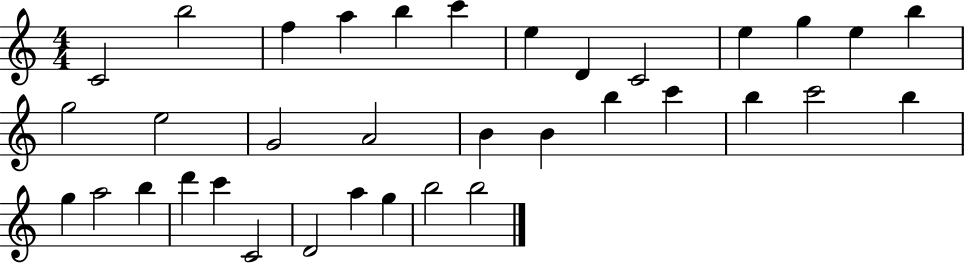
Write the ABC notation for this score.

X:1
T:
M:4/4
L:1/8
K:C
C4 b4 | f2 a2 b2 c'2 | e2 D2 C4 | e2 g2 e2 b2 |
g4 e4 | G4 A4 | B2 B2 b2 c'2 | b2 c'4 b2 |
g2 a4 b2 | d'2 c'2 C4 | D4 a2 g2 | b4 b4 |]